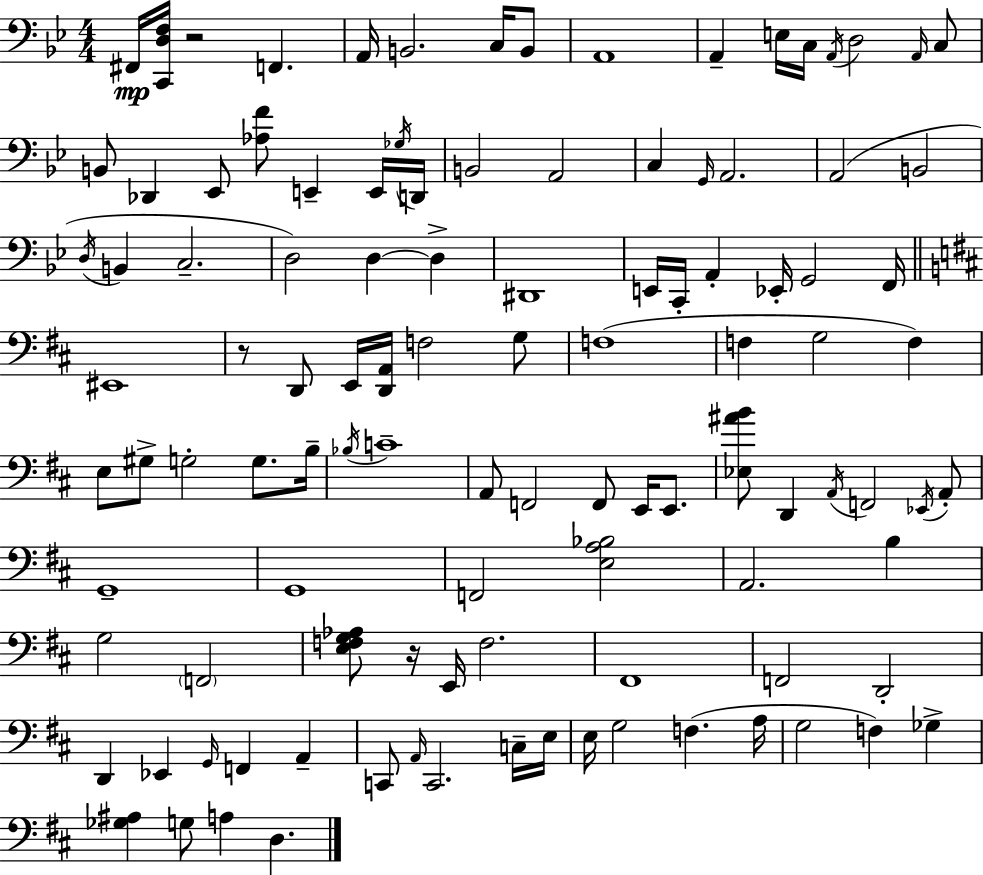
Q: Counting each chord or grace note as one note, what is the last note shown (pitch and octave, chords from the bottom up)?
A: D3